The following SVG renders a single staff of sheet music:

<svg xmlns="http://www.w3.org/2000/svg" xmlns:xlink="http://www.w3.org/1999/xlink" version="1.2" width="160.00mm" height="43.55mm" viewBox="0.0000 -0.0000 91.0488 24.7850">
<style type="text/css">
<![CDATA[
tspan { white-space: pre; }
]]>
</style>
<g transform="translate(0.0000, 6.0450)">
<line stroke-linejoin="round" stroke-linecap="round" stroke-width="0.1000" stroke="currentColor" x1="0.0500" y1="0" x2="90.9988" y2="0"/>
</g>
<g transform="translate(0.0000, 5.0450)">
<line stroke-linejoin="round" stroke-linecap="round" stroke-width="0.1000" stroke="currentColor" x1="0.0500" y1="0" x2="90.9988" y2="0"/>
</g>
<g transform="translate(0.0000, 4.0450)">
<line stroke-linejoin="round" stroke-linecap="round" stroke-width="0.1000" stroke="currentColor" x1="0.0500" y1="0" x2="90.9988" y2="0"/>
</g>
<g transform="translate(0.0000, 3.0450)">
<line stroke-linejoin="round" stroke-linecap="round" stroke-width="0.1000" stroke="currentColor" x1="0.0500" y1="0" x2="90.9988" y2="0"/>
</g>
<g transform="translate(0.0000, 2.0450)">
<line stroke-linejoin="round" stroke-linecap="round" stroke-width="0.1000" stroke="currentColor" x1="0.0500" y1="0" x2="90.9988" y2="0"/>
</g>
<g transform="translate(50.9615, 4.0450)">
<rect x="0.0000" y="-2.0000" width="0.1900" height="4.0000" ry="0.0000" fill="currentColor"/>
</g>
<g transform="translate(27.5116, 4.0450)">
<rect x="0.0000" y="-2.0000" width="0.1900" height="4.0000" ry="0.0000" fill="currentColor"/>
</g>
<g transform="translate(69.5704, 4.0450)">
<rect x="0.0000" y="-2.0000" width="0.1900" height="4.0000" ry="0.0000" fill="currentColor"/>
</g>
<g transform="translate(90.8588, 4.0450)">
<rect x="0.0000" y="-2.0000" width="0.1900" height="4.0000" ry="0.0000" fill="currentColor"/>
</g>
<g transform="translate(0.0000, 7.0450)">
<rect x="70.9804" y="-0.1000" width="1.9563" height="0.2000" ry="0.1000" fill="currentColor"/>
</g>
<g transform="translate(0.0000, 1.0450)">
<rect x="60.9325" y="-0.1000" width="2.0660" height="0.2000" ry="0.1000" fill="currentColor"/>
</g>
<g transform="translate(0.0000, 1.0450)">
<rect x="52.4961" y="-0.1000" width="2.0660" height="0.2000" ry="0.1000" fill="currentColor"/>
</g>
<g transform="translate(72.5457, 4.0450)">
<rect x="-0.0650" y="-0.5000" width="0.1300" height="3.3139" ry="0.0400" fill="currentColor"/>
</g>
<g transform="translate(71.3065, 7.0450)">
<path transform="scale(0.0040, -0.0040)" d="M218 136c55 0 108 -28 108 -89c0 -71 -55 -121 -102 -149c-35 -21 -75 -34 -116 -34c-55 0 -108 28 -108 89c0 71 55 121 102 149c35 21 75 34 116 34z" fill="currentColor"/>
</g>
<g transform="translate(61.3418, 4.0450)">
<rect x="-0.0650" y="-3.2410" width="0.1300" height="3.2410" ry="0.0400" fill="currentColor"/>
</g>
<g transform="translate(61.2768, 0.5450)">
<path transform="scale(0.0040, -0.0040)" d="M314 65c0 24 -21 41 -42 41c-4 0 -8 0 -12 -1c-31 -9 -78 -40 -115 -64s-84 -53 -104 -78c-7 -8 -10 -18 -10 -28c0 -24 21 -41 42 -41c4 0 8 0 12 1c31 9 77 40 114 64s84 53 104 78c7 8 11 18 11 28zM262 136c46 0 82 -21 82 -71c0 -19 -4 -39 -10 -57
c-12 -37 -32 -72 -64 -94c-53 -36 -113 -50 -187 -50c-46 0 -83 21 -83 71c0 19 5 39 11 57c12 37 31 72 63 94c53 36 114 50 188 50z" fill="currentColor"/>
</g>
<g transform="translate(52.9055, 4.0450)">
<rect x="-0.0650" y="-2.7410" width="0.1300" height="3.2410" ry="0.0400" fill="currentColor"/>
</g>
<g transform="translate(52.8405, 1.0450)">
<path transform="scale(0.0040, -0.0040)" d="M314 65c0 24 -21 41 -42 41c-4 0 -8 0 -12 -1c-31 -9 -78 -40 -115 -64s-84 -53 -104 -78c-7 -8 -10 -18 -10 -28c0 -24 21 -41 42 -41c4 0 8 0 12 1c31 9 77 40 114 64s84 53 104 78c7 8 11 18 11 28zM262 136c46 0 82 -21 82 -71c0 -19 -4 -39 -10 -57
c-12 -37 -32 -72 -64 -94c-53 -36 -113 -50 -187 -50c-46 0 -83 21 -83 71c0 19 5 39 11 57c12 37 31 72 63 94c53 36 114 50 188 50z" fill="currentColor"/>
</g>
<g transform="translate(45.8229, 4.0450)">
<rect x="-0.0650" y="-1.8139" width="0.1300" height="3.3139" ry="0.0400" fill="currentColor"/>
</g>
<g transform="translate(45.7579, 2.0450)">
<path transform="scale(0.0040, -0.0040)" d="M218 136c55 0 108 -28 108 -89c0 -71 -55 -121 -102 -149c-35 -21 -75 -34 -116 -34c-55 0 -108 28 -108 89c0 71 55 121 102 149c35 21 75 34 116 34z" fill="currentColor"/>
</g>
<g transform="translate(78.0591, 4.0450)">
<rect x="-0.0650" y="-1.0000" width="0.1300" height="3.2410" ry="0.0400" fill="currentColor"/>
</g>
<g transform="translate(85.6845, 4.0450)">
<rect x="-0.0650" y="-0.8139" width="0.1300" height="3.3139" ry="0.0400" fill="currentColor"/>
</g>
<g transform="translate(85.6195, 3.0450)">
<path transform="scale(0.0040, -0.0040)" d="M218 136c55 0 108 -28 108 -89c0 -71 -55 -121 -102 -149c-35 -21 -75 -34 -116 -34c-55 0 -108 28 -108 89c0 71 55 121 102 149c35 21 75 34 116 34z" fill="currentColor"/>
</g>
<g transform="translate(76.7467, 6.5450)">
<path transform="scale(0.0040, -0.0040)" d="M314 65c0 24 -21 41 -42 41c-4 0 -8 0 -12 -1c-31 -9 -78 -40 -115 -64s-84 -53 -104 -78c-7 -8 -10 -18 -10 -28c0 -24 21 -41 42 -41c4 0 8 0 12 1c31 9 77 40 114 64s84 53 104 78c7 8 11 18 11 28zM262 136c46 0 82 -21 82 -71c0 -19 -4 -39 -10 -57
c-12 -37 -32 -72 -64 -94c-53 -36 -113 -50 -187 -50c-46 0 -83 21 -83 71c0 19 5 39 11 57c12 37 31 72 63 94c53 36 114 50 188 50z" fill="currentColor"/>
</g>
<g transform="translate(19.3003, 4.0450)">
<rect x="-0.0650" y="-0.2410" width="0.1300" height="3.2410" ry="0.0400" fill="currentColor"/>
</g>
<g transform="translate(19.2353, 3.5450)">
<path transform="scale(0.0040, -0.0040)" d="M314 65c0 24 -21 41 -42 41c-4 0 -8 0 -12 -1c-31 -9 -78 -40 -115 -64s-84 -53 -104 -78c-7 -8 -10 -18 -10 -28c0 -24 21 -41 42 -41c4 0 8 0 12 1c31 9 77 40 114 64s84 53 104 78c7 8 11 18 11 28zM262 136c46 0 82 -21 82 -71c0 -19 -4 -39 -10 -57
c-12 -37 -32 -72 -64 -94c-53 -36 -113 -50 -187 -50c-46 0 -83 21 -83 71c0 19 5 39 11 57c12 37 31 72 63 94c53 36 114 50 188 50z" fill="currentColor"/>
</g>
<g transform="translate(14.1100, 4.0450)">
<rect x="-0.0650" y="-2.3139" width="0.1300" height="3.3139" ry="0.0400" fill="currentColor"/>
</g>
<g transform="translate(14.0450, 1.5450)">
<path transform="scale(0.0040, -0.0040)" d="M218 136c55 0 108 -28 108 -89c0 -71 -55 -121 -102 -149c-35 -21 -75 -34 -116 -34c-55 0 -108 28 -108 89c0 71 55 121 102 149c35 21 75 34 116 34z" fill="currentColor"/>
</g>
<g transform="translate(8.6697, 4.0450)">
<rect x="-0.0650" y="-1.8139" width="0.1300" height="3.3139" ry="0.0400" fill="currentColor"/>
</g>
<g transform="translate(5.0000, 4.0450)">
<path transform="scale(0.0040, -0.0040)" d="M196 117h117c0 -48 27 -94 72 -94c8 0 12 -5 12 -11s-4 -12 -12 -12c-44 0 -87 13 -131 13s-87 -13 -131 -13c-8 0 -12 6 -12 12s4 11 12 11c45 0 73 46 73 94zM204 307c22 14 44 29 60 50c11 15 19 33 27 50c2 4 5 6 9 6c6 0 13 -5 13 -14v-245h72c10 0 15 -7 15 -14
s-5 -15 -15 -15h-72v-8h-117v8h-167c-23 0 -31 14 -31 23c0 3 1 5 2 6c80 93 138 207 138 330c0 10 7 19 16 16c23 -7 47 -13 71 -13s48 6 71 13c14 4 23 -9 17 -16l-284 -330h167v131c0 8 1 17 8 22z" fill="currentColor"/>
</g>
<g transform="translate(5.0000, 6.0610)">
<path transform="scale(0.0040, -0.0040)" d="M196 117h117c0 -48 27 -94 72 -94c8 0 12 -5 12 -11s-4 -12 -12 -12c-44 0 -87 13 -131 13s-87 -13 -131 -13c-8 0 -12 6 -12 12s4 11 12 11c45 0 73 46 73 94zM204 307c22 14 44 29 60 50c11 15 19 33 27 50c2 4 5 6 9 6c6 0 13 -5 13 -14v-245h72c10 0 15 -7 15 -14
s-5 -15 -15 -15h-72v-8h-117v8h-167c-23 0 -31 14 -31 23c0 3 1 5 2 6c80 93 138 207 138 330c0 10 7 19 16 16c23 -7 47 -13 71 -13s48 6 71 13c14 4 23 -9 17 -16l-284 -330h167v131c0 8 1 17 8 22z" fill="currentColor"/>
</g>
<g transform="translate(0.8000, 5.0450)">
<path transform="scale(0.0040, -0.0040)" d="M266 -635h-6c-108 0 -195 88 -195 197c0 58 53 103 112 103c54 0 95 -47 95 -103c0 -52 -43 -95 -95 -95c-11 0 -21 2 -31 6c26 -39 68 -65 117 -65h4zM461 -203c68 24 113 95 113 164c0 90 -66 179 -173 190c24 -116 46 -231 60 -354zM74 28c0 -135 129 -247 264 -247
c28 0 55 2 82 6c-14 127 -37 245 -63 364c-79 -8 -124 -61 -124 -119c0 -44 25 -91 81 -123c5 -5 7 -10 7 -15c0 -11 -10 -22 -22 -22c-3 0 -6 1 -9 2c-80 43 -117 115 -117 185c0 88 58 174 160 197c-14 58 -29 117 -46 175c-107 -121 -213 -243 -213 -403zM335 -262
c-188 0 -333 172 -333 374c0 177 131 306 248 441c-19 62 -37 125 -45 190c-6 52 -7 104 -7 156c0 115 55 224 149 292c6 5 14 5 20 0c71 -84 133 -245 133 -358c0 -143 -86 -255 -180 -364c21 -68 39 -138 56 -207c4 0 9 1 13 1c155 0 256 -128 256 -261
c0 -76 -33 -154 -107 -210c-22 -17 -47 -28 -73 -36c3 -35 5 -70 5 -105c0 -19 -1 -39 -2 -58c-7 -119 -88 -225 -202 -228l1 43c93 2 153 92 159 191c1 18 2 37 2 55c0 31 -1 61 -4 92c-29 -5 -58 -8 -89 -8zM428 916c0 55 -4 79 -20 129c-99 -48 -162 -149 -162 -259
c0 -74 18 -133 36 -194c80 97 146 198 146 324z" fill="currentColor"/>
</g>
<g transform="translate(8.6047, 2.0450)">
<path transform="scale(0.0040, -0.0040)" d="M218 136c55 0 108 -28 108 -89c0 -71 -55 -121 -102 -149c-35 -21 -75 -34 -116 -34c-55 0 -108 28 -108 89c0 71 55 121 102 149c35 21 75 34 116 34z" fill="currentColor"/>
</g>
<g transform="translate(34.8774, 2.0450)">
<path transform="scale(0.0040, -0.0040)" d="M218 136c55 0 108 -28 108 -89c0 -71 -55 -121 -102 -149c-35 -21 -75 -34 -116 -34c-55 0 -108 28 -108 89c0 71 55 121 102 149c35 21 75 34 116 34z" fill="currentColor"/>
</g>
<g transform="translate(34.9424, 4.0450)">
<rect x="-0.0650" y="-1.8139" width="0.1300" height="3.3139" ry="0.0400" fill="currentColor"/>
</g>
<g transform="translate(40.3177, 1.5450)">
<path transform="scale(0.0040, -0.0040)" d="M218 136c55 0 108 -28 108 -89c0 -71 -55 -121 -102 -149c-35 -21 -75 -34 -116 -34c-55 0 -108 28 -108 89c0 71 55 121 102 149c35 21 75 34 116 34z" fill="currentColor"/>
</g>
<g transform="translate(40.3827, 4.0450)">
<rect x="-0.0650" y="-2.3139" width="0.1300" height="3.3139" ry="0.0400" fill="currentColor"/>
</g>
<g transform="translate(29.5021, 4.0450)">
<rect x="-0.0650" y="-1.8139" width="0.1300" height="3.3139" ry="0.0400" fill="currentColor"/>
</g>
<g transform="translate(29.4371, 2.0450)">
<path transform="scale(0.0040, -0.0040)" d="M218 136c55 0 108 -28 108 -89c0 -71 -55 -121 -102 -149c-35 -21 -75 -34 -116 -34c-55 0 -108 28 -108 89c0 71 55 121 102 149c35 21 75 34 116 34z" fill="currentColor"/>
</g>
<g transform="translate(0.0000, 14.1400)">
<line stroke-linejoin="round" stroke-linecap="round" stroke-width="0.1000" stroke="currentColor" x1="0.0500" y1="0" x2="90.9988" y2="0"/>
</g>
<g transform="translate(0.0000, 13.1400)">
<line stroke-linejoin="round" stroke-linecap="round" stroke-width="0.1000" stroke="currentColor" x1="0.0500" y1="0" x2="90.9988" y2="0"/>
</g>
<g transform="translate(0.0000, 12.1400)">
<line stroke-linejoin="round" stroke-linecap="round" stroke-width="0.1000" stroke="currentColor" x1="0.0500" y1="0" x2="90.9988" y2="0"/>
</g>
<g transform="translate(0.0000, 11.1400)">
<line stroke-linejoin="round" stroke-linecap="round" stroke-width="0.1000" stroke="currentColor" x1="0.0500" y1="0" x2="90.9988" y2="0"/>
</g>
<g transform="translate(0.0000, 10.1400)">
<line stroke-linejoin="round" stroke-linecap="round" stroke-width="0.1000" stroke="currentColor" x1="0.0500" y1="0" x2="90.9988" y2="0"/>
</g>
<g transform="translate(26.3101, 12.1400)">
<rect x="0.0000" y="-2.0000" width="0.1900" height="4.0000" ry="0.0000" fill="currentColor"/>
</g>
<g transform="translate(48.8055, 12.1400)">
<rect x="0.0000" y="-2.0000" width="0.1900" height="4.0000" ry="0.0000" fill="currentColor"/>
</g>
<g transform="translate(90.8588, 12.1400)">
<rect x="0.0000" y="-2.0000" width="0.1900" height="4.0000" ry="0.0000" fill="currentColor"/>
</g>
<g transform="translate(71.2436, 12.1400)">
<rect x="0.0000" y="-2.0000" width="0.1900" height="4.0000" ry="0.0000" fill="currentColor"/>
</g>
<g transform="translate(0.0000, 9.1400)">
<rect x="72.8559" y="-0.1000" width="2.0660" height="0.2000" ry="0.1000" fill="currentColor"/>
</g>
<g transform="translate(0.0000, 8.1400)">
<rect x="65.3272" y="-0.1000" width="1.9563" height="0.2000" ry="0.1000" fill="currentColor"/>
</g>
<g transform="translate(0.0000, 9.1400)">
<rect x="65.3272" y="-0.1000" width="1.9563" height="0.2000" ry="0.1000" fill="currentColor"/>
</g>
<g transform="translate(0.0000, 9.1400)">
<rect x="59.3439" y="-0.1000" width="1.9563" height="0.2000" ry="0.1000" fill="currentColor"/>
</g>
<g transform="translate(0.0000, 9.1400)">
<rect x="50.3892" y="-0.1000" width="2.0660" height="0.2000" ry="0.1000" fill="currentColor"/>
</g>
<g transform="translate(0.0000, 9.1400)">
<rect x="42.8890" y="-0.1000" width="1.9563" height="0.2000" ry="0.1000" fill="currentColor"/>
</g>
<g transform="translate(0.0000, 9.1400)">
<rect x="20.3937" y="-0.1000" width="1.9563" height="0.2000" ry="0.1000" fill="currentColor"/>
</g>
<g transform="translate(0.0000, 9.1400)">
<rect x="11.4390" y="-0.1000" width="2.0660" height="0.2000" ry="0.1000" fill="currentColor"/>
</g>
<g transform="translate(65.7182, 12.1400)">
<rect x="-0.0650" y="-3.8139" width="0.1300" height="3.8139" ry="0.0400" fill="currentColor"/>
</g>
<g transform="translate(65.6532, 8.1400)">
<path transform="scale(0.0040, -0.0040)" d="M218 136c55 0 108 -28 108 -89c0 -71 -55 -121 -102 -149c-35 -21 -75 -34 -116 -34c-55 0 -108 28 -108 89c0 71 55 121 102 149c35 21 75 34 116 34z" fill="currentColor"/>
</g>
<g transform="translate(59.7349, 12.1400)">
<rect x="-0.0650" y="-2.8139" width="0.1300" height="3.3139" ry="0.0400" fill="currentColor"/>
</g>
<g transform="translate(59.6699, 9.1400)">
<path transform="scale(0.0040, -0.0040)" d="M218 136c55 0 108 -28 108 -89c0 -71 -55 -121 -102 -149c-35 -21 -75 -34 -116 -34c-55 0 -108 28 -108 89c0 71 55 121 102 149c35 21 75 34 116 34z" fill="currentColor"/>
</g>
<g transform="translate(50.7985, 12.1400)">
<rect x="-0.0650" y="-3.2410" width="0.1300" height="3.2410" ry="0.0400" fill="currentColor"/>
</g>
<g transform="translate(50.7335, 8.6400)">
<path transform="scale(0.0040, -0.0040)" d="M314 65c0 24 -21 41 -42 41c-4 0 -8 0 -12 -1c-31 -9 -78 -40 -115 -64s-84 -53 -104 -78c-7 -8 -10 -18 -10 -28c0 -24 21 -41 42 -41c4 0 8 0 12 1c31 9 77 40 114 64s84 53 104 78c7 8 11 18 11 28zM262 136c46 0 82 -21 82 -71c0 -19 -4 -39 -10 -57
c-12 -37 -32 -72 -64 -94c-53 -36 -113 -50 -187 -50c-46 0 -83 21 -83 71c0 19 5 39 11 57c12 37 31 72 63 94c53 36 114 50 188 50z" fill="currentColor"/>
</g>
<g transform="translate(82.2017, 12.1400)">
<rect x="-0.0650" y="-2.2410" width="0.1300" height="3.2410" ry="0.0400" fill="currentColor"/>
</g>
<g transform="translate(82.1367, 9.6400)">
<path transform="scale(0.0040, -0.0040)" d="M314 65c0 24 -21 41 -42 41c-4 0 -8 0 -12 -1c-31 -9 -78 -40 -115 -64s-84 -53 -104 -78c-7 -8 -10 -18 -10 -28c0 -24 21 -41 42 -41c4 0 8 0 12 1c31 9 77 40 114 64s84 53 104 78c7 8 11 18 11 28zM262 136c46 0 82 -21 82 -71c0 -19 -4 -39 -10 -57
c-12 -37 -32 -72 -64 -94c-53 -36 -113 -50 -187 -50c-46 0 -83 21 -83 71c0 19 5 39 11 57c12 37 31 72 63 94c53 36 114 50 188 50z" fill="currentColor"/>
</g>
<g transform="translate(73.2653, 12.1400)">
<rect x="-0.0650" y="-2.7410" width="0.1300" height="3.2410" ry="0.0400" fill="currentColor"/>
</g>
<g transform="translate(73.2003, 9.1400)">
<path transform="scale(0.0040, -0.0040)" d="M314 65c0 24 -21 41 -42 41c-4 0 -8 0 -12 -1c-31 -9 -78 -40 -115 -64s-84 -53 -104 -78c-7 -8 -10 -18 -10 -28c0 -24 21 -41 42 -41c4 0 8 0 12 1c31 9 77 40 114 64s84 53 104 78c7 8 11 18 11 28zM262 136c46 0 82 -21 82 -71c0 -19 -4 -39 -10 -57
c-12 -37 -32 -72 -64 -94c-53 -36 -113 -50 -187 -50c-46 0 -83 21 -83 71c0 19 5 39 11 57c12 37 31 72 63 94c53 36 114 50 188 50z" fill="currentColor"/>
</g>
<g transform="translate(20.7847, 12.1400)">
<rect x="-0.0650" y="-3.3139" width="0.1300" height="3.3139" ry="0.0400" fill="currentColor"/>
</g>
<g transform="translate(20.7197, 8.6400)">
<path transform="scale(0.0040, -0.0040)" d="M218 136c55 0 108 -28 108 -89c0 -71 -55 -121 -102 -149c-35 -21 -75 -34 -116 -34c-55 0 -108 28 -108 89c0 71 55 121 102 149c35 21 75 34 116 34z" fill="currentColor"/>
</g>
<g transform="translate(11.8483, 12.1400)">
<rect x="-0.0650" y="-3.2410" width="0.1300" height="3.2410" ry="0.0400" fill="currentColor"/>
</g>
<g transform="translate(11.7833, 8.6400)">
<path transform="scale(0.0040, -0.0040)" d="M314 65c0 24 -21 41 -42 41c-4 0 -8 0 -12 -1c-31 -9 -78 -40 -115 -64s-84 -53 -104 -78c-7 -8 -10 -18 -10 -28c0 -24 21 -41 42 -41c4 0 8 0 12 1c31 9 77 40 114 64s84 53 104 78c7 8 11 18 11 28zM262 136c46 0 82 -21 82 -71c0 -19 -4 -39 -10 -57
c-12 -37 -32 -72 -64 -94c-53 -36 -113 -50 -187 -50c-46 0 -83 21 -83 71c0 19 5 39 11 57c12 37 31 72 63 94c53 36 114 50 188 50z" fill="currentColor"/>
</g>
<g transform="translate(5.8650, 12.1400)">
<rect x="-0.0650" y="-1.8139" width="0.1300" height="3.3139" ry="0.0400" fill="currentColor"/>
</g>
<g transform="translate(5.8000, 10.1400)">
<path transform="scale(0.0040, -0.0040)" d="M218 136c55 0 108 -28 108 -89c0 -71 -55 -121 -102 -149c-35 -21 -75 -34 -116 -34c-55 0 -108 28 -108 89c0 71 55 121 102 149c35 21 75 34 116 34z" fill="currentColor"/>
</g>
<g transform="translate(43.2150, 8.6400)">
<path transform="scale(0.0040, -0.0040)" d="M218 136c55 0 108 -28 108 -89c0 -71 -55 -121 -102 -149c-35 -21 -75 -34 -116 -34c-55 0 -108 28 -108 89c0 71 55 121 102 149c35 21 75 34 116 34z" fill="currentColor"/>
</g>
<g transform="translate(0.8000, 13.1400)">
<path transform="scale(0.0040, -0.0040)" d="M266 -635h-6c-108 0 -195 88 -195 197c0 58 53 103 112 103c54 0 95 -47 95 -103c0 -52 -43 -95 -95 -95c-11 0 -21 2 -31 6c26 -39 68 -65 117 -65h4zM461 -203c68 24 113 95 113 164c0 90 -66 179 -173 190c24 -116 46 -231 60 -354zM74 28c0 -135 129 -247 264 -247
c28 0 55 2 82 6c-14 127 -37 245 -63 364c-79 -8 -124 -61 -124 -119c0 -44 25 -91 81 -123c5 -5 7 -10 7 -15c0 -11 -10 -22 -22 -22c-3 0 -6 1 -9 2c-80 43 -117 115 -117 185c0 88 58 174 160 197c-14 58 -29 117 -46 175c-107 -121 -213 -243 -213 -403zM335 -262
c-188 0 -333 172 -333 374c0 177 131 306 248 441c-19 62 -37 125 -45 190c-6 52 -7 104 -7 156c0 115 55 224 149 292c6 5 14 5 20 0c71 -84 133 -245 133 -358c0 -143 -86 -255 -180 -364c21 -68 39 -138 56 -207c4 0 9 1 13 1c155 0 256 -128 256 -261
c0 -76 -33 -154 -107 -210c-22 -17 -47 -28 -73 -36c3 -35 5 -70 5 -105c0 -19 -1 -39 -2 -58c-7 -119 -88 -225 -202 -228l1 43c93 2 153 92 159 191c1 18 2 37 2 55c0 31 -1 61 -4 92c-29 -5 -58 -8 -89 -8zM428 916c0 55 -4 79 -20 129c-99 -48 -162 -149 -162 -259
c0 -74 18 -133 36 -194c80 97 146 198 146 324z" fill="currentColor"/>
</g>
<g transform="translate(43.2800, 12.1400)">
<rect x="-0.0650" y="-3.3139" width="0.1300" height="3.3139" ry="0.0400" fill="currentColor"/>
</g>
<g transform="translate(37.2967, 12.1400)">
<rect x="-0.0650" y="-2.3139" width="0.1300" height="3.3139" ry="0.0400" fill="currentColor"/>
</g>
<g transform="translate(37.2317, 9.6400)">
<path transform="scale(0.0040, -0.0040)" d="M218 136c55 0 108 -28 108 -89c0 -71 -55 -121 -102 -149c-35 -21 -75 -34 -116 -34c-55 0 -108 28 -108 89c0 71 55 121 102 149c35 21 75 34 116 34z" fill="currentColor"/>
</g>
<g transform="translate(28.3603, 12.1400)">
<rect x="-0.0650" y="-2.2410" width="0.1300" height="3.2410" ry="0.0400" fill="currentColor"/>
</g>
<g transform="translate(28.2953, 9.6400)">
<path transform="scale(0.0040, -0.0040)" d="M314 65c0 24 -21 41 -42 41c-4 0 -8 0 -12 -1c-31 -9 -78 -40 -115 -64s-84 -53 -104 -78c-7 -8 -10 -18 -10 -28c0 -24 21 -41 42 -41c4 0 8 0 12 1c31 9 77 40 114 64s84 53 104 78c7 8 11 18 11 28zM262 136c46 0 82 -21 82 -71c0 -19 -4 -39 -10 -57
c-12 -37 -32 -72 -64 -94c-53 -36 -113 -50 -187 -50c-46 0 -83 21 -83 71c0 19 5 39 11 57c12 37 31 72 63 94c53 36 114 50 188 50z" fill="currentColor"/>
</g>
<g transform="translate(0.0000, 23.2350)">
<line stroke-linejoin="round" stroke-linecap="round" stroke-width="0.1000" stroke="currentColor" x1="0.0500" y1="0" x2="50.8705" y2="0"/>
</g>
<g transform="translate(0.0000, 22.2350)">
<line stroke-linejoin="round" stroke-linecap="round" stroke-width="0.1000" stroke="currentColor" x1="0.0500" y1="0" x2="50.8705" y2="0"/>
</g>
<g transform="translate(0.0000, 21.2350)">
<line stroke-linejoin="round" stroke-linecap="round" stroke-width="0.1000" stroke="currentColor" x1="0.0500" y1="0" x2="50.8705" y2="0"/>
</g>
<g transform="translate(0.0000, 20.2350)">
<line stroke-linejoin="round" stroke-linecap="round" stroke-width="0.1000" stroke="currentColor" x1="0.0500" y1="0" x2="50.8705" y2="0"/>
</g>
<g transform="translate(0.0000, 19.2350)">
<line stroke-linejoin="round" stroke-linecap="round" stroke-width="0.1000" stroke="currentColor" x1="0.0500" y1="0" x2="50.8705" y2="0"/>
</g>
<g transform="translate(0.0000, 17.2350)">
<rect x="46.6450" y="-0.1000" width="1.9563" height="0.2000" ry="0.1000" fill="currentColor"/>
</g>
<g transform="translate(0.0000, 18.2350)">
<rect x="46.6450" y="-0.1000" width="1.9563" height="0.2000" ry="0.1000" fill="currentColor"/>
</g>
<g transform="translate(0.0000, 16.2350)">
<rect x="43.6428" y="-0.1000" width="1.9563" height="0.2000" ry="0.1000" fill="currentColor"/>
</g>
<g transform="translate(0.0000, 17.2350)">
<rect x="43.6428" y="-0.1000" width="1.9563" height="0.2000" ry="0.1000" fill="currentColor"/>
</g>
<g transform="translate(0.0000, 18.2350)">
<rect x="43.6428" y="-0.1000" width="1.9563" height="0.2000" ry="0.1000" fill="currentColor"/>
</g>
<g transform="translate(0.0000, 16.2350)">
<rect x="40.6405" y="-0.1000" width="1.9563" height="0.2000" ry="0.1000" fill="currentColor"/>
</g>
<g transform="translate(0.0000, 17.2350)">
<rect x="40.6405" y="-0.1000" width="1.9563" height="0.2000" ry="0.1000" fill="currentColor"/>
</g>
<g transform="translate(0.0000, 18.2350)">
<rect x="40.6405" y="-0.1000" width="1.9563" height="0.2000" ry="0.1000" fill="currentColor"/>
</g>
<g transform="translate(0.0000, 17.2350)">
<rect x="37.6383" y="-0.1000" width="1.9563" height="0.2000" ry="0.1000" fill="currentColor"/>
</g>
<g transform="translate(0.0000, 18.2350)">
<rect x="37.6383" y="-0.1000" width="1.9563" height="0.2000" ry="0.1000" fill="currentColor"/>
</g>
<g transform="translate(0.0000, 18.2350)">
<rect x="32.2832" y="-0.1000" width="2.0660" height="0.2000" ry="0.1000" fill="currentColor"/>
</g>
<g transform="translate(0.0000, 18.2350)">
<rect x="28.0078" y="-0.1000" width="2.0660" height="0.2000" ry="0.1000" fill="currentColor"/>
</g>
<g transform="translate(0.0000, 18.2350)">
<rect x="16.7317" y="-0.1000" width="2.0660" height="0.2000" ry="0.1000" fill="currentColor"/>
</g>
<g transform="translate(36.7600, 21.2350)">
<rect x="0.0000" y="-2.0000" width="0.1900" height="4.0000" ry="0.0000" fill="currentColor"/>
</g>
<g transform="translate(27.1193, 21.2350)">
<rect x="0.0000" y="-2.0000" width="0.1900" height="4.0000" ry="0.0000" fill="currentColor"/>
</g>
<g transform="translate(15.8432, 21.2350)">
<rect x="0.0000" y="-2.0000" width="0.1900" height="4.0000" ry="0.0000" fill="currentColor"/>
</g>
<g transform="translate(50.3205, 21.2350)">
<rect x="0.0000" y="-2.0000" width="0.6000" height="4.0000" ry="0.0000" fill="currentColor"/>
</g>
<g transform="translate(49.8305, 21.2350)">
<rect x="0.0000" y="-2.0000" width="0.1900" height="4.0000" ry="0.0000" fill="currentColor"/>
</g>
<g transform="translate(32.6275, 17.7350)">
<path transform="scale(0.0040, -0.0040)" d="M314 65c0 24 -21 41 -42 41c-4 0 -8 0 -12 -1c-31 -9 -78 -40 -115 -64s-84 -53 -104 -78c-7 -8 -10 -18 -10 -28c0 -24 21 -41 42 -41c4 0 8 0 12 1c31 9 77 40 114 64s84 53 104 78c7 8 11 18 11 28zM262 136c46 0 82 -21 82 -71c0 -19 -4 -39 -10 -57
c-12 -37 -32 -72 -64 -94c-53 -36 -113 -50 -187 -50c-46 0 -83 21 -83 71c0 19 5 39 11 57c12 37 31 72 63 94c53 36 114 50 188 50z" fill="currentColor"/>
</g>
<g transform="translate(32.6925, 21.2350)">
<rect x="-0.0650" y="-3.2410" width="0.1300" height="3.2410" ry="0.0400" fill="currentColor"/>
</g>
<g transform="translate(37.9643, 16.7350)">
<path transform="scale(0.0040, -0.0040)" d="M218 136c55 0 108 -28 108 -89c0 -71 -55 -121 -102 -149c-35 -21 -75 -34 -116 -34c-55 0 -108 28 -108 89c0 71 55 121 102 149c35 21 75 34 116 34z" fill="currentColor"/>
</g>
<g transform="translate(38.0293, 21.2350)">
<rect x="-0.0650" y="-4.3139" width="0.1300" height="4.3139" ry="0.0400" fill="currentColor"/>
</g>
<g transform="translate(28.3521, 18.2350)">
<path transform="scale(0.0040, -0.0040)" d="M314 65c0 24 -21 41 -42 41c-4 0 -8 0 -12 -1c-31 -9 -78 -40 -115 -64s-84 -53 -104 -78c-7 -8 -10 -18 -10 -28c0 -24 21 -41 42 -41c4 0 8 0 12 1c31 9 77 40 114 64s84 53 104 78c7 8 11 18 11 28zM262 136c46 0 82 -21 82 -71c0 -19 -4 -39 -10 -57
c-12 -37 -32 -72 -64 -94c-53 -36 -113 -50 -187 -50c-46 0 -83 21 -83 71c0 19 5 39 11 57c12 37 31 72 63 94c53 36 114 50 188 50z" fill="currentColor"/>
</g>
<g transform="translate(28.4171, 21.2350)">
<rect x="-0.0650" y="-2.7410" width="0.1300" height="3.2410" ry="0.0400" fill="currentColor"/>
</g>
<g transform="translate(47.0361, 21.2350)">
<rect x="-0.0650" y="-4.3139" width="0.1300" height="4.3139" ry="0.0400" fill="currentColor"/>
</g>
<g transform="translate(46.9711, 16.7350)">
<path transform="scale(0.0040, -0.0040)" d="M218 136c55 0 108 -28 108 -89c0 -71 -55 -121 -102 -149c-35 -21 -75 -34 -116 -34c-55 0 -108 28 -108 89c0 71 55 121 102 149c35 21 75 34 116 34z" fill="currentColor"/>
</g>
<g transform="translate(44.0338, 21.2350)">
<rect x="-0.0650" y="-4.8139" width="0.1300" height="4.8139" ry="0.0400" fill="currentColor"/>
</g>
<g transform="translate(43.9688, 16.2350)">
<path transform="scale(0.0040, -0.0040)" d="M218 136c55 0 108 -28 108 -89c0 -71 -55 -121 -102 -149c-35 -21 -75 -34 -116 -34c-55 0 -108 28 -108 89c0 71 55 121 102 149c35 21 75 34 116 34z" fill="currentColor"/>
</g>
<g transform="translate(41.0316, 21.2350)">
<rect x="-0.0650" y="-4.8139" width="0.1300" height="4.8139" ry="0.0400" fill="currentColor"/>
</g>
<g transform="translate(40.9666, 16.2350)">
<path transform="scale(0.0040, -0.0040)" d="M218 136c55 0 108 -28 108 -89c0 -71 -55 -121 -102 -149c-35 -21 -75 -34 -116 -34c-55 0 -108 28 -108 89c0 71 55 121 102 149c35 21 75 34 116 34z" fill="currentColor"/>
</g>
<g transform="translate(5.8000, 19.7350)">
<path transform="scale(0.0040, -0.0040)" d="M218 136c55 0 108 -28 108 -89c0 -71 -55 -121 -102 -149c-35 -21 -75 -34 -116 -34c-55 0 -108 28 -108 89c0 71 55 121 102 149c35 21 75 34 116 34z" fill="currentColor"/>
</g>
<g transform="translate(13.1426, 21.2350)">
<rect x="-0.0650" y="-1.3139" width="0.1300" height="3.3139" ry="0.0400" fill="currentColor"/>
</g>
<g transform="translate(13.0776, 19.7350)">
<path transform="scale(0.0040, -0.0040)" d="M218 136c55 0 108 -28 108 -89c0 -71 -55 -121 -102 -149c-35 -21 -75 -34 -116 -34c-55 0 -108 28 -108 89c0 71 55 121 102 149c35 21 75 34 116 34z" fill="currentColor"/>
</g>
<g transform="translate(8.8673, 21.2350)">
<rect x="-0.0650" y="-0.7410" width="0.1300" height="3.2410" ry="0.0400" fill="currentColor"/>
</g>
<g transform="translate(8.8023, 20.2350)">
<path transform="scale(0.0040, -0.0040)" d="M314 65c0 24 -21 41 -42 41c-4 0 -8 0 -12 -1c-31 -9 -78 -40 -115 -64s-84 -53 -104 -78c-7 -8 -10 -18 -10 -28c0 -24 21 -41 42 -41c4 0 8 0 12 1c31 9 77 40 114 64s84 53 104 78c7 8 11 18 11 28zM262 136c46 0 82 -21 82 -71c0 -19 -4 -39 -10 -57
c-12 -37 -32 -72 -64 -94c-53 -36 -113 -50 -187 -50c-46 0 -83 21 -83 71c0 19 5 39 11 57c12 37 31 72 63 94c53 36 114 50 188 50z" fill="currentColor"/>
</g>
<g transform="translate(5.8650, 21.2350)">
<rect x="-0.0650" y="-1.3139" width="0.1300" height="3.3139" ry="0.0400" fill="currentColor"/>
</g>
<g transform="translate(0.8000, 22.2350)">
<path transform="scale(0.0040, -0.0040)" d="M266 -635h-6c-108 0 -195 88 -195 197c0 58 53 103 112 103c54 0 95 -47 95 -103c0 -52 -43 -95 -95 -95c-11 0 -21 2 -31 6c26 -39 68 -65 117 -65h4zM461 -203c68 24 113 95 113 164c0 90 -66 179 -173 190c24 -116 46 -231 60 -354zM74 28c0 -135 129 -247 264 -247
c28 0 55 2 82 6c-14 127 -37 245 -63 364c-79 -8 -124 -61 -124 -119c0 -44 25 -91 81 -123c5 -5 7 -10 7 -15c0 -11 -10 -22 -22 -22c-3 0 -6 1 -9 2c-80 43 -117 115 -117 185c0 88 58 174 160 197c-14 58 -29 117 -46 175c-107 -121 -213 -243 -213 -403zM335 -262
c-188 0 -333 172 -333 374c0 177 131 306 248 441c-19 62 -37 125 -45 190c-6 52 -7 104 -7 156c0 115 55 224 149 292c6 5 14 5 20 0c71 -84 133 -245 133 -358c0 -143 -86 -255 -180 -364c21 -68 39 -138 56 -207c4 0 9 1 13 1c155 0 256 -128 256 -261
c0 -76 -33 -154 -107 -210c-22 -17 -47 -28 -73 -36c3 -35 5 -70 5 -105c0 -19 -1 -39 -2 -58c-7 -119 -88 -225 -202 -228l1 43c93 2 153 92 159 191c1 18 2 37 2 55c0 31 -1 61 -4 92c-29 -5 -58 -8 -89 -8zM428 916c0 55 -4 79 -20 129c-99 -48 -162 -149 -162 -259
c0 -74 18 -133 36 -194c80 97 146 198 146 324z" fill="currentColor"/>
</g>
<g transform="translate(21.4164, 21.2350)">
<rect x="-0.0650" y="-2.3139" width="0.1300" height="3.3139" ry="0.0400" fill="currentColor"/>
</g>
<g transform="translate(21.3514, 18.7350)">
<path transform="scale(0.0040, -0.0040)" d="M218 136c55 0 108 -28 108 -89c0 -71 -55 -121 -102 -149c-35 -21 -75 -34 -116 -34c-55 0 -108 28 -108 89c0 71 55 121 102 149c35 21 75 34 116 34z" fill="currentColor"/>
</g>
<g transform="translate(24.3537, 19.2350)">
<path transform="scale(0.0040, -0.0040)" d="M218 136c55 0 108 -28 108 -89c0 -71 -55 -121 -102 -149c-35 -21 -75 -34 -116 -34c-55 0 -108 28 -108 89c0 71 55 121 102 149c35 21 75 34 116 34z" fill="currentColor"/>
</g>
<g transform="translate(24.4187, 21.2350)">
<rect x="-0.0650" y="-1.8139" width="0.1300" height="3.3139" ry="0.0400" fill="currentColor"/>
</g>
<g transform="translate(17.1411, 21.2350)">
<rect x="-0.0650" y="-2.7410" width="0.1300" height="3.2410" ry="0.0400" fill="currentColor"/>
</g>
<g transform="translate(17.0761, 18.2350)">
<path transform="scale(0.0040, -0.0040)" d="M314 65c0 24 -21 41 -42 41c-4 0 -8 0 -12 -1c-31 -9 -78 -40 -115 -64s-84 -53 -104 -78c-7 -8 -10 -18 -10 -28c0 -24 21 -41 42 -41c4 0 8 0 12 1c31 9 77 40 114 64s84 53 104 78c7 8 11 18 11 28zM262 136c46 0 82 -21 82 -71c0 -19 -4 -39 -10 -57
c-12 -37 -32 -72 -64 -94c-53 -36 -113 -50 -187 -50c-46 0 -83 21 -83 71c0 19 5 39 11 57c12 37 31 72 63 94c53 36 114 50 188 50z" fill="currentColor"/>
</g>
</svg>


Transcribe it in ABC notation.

X:1
T:
M:4/4
L:1/8
K:C
f2 g2 c4 | f2 f2 g2 f2 | a4 b4 | C2 D4 d2 |
f2 b4 b2 | g4 g2 b2 | b4 a2 c'2 | a4 g4 |
e2 d4 e2 | a4 g2 f2 | a4 b4 | d'2 e'2 e'2 d'2 |]